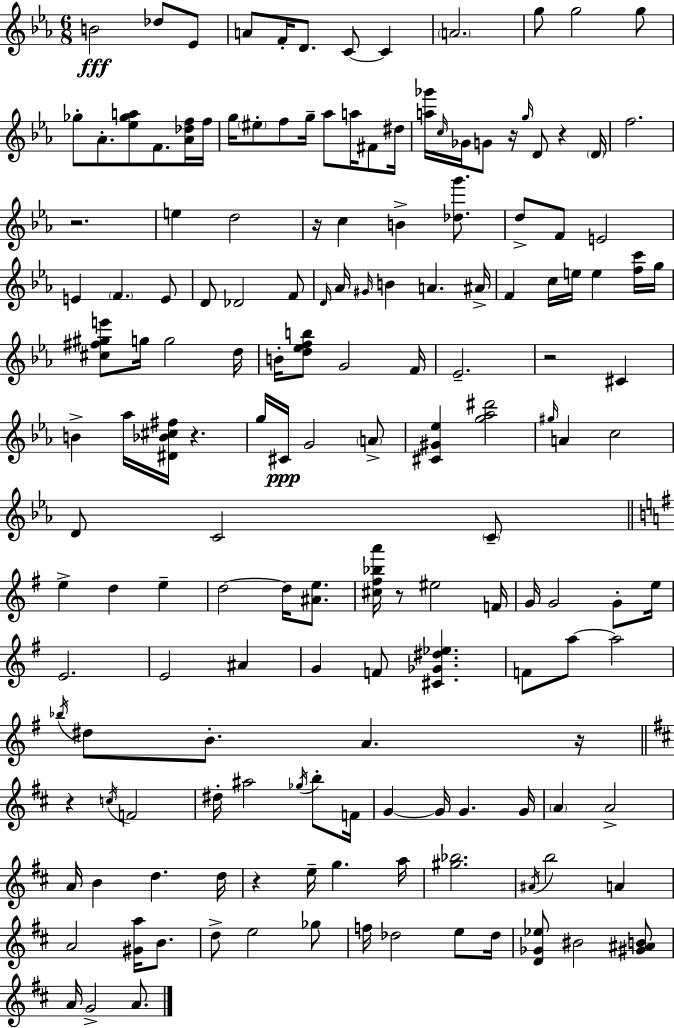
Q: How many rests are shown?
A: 10